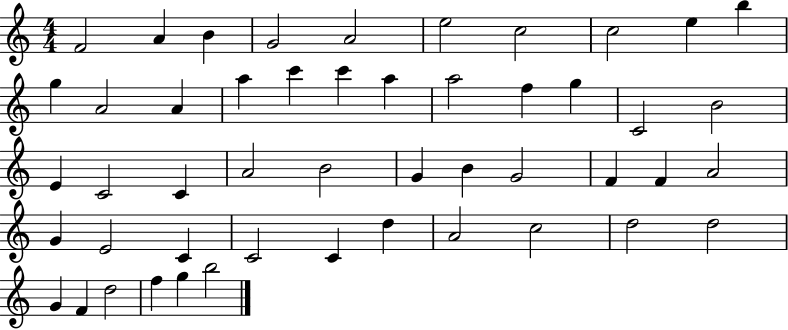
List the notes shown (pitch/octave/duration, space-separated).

F4/h A4/q B4/q G4/h A4/h E5/h C5/h C5/h E5/q B5/q G5/q A4/h A4/q A5/q C6/q C6/q A5/q A5/h F5/q G5/q C4/h B4/h E4/q C4/h C4/q A4/h B4/h G4/q B4/q G4/h F4/q F4/q A4/h G4/q E4/h C4/q C4/h C4/q D5/q A4/h C5/h D5/h D5/h G4/q F4/q D5/h F5/q G5/q B5/h